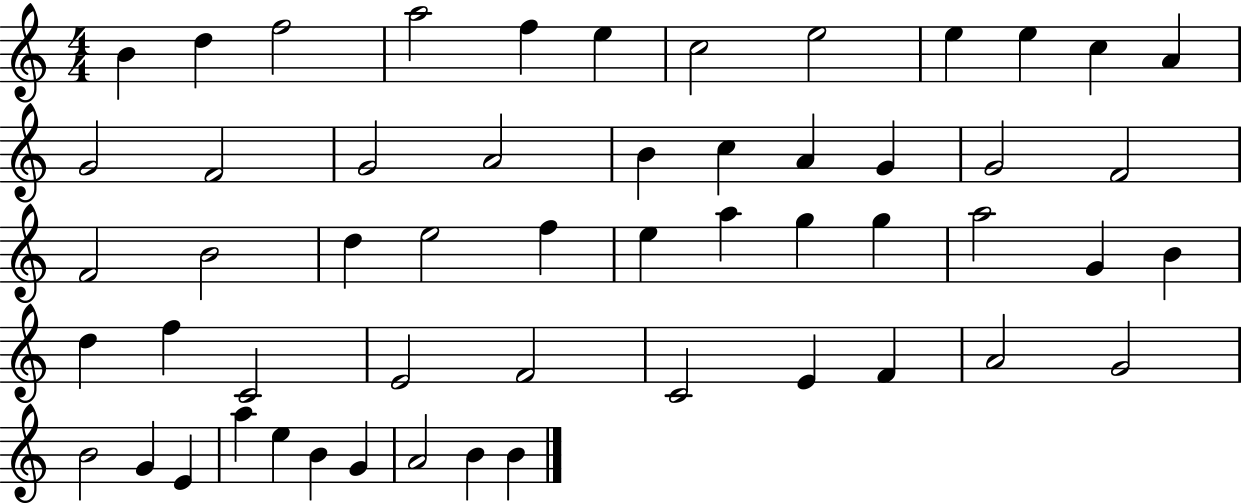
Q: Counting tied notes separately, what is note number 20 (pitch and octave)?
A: G4